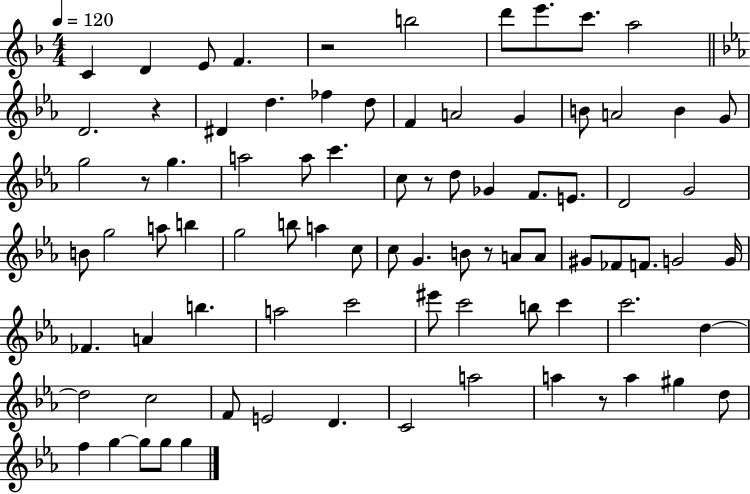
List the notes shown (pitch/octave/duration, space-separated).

C4/q D4/q E4/e F4/q. R/h B5/h D6/e E6/e. C6/e. A5/h D4/h. R/q D#4/q D5/q. Fb5/q D5/e F4/q A4/h G4/q B4/e A4/h B4/q G4/e G5/h R/e G5/q. A5/h A5/e C6/q. C5/e R/e D5/e Gb4/q F4/e. E4/e. D4/h G4/h B4/e G5/h A5/e B5/q G5/h B5/e A5/q C5/e C5/e G4/q. B4/e R/e A4/e A4/e G#4/e Fb4/e F4/e. G4/h G4/s Fb4/q. A4/q B5/q. A5/h C6/h E#6/e C6/h B5/e C6/q C6/h. D5/q D5/h C5/h F4/e E4/h D4/q. C4/h A5/h A5/q R/e A5/q G#5/q D5/e F5/q G5/q G5/e G5/e G5/q